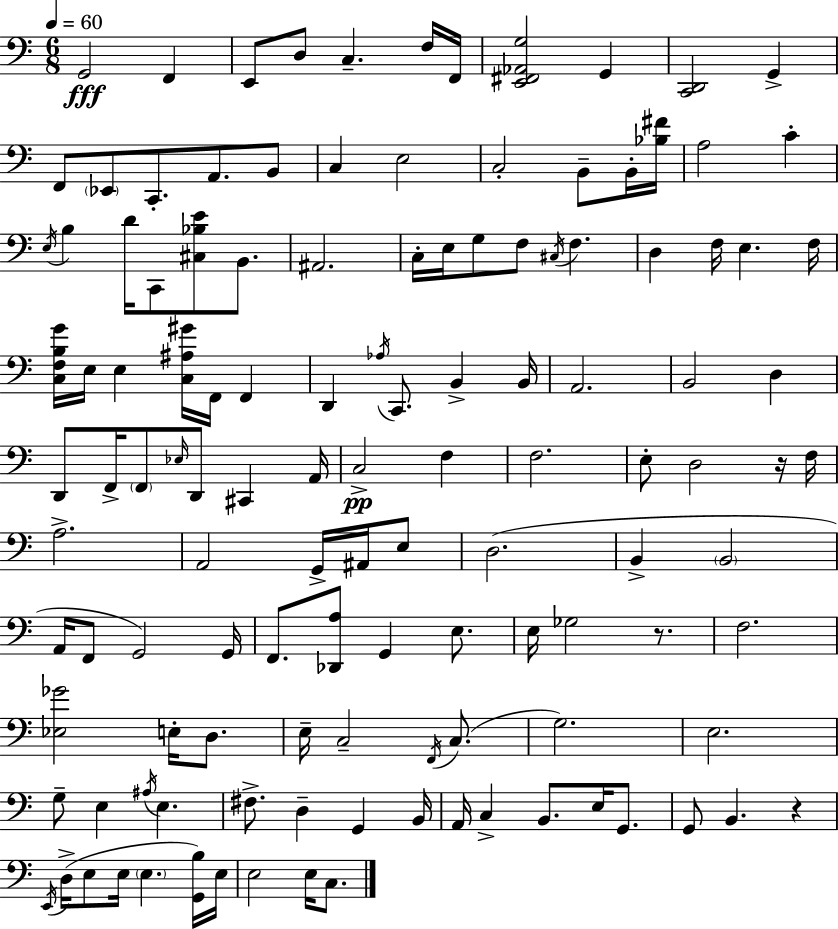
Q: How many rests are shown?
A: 3